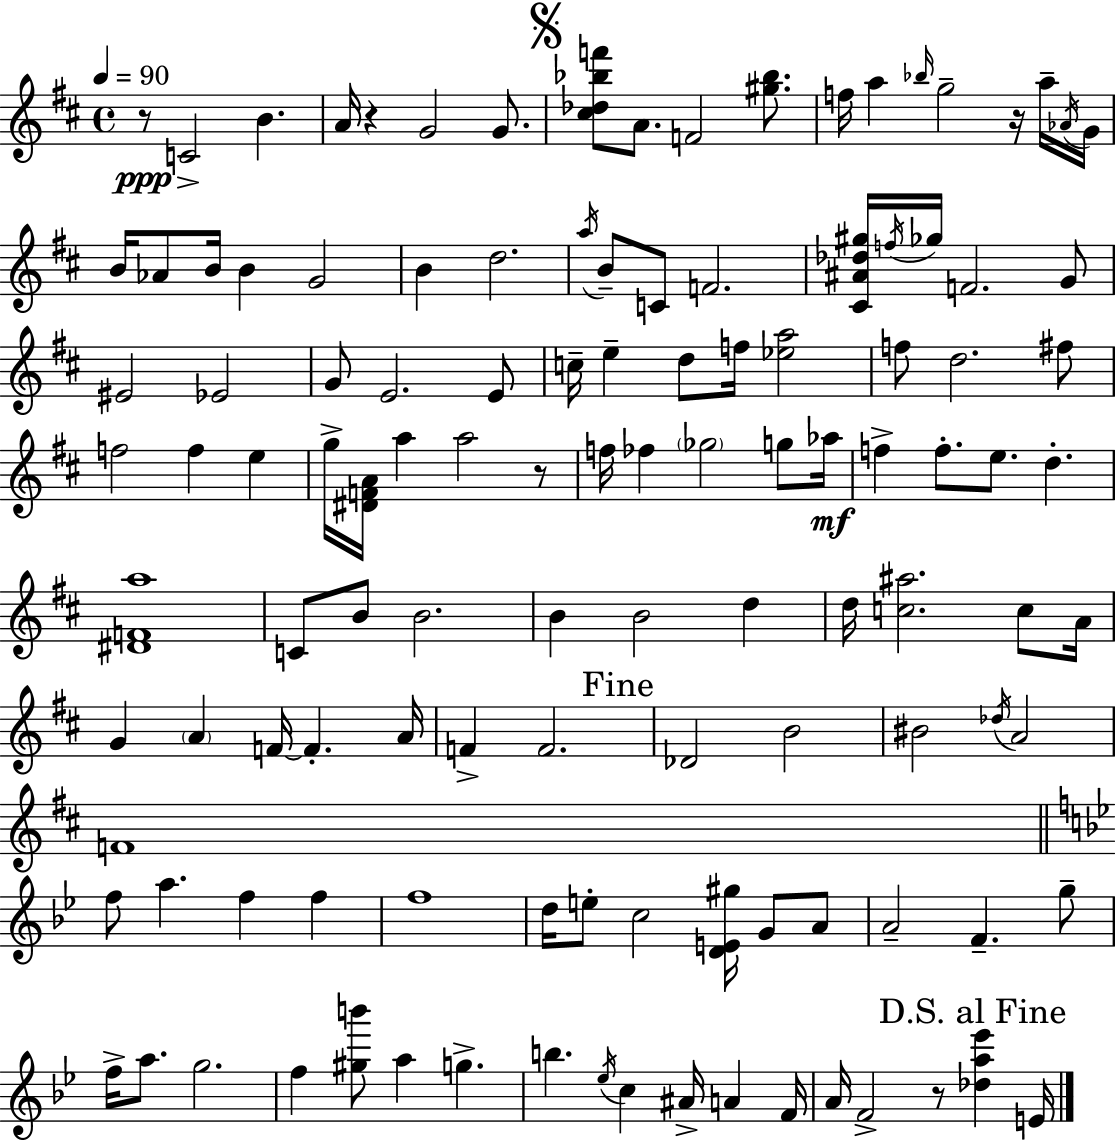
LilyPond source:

{
  \clef treble
  \time 4/4
  \defaultTimeSignature
  \key d \major
  \tempo 4 = 90
  r8\ppp c'2-> b'4. | a'16 r4 g'2 g'8. | \mark \markup { \musicglyph "scripts.segno" } <cis'' des'' bes'' f'''>8 a'8. f'2 <gis'' bes''>8. | f''16 a''4 \grace { bes''16 } g''2-- r16 a''16-- \acciaccatura { aes'16 } g'16 | \break b'16 aes'8 b'16 b'4 g'2 | b'4 d''2. | \acciaccatura { a''16 } b'8-- c'8 f'2. | <cis' ais' des'' gis''>16 \acciaccatura { f''16 } ges''16 f'2. g'8 | \break eis'2 ees'2 | g'8 e'2. e'8 | c''16-- e''4-- d''8 f''16 <ees'' a''>2 | f''8 d''2. fis''8 | \break f''2 f''4 e''4 | g''16-> <dis' f' a'>16 a''4 a''2 r8 | f''16 fes''4 \parenthesize ges''2 g''8 aes''16\mf | f''4-> f''8.-. e''8. d''4.-. | \break <dis' f' a''>1 | c'8 b'8 b'2. | b'4 b'2 d''4 | d''16 <c'' ais''>2. c''8 a'16 | \break g'4 \parenthesize a'4 f'16~ f'4.-. a'16 | f'4-> f'2. | \once \override Score.RehearsalMark.break-visibility = #begin-of-line-invisible \once \override Score.RehearsalMark.self-alignment-X = #RIGHT \mark "Fine" des'2 b'2 | bis'2 \acciaccatura { des''16 } a'2 | \break f'1 | \bar "||" \break \key bes \major f''8 a''4. f''4 f''4 | f''1 | d''16 e''8-. c''2 <d' e' gis''>16 g'8 a'8 | a'2-- f'4.-- g''8-- | \break f''16-> a''8. g''2. | f''4 <gis'' b'''>8 a''4 g''4.-> | b''4. \acciaccatura { ees''16 } c''4 ais'16-> a'4 f'16 | a'16 f'2-> r8 <des'' a'' ees'''>4 e'16 | \break \once \override Score.RehearsalMark.break-visibility = #begin-of-line-invisible \once \override Score.RehearsalMark.self-alignment-X = #RIGHT \mark "D.S. al Fine" \bar "|."
}